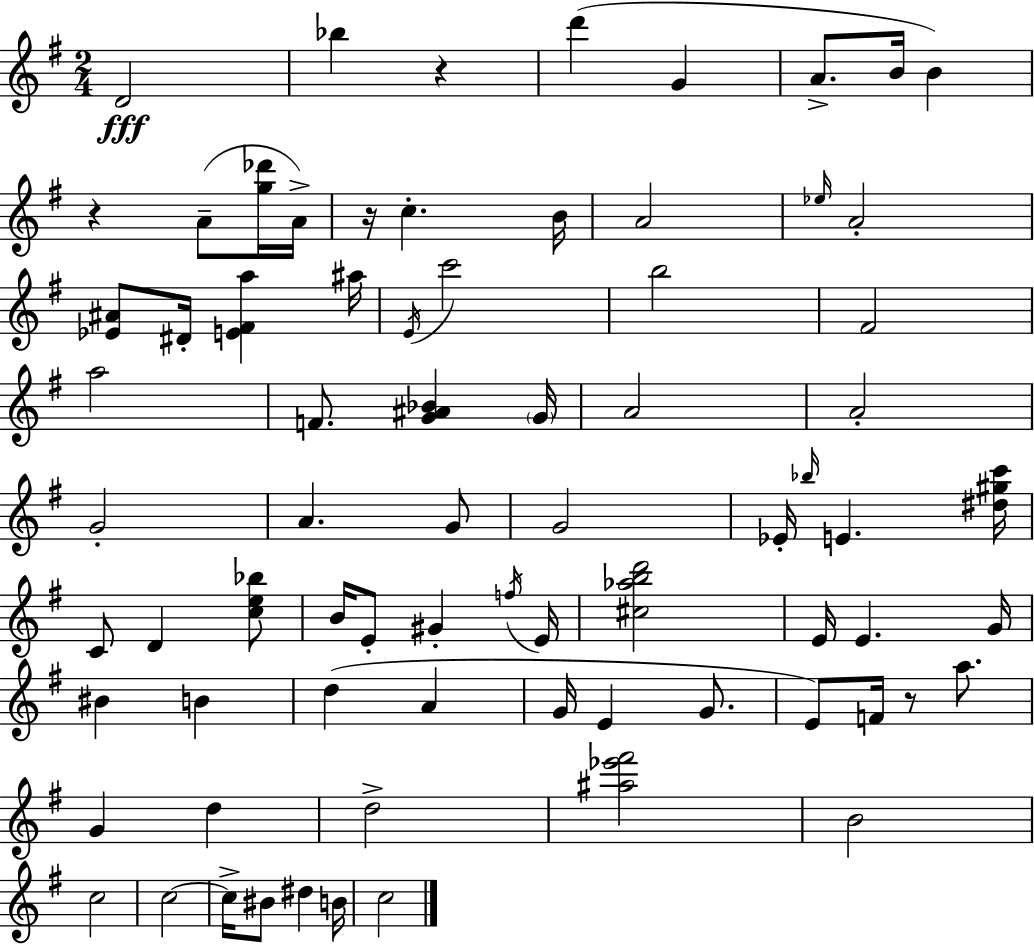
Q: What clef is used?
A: treble